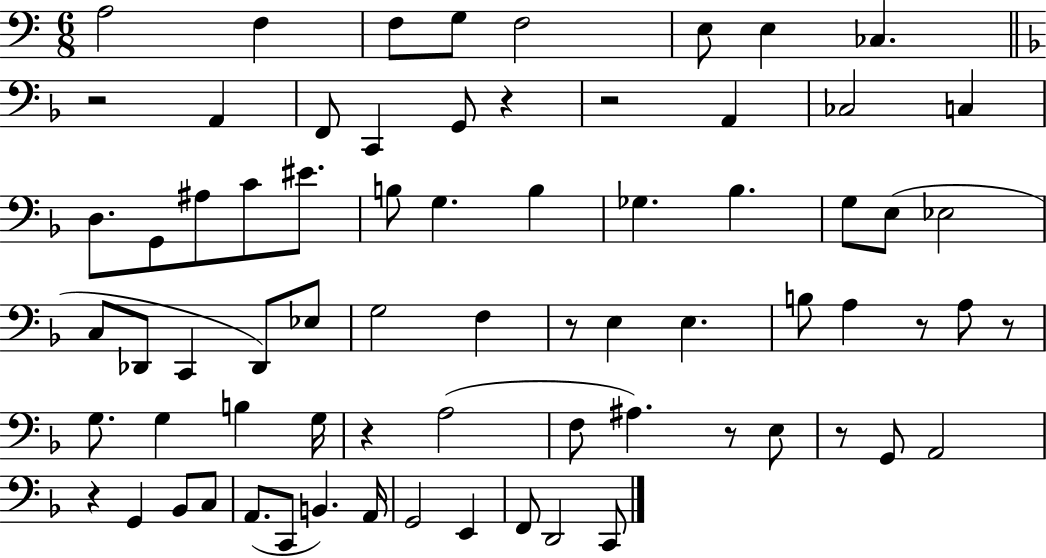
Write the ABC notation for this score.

X:1
T:
M:6/8
L:1/8
K:C clef=bass
A,4 F,2 | F, G, F,4 | E, E,2 _C,3 ||
K:F clef=bass
z4 A,,2 | F,, C,,2 G,, z2 | z4 A,,2 | _C,4 =C,2 |
D,3/2 G,, ^A, C ^E3/2 | =B, G,3 =B,2 | _G,3 B,3 | G, (E, _E,4 |
C, _D,, C,,2 _D,,) _E, | G,4 F,2 | z E,2 E,3 | =B, A,2 z A, z |
G,3/2 G,2 =B,2 G,/2 | z2 (A,4 | F, ^A,3) z E, | z G,, A,,4 |
z2 G,,2 B,, C, | (A,,3/2 C,, =B,,3) A,,/2 | G,,4 E,,2 | F,, D,,4 C,, |]